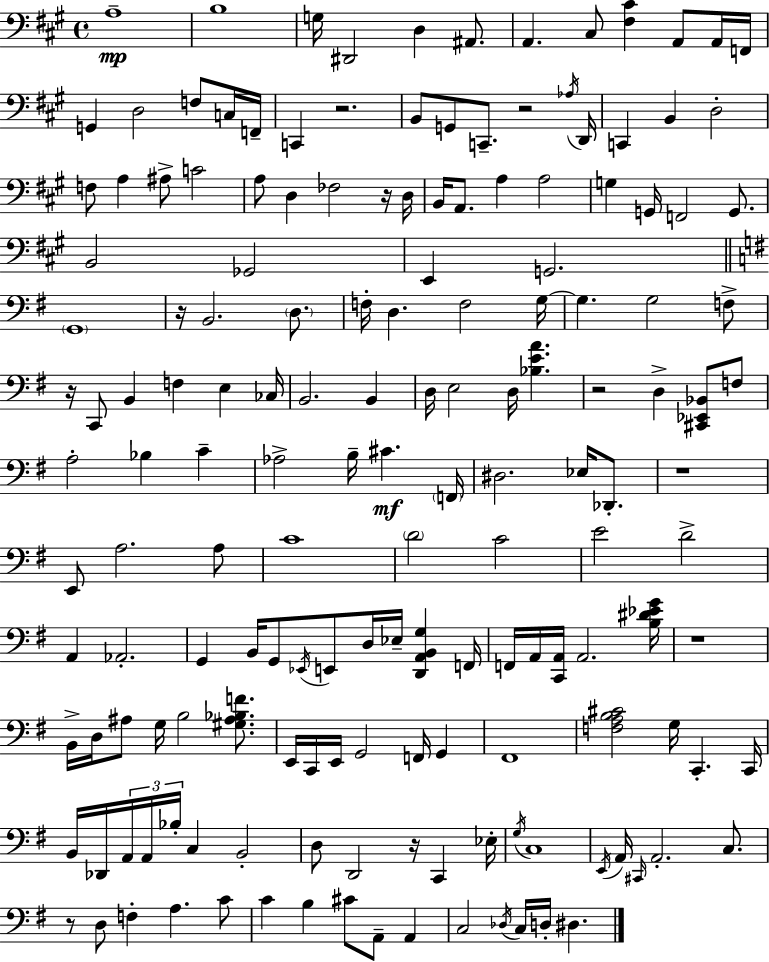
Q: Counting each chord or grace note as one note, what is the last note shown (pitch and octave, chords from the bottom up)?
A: D#3